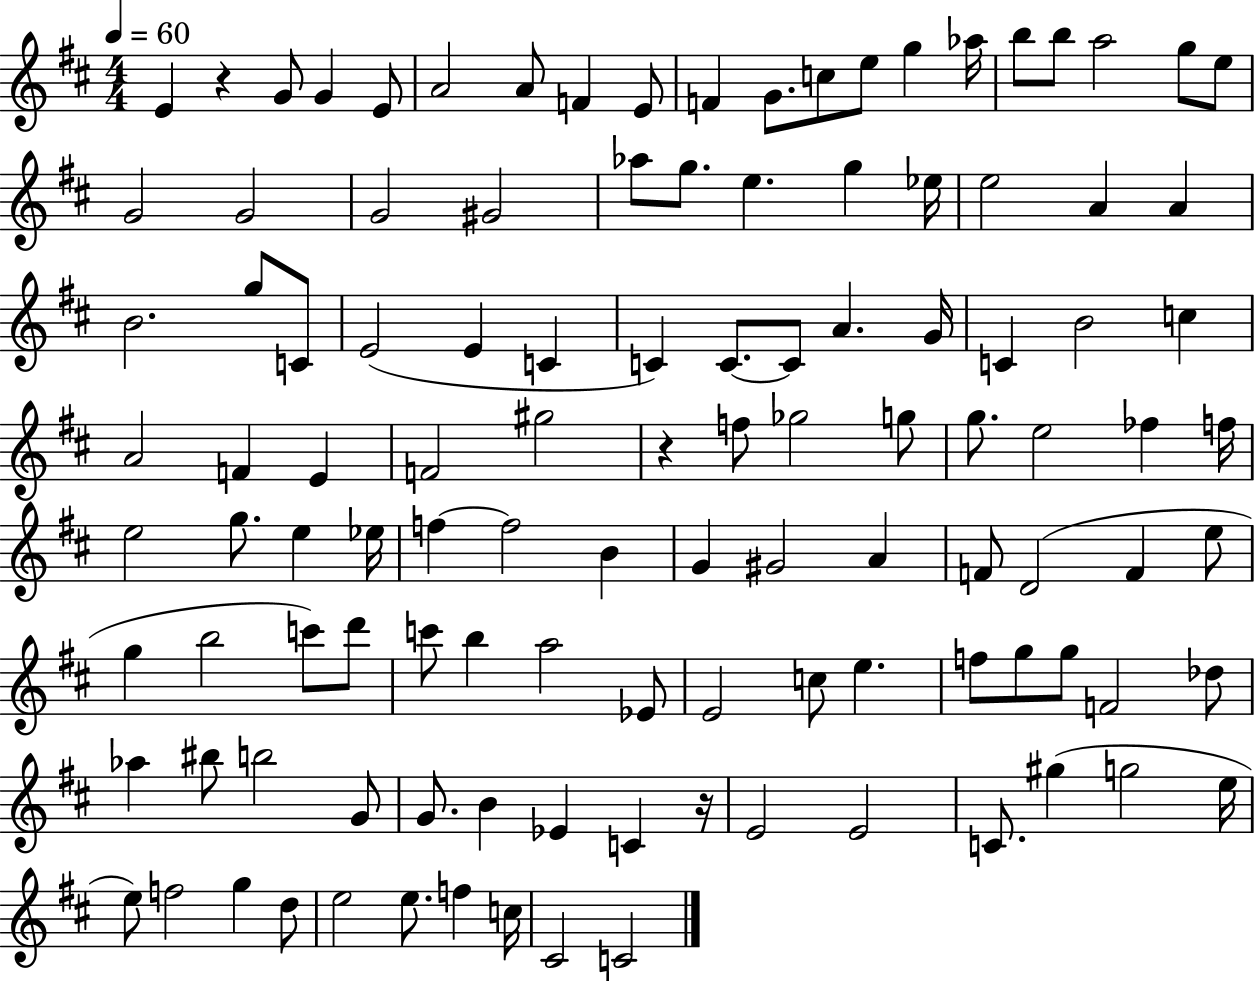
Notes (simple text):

E4/q R/q G4/e G4/q E4/e A4/h A4/e F4/q E4/e F4/q G4/e. C5/e E5/e G5/q Ab5/s B5/e B5/e A5/h G5/e E5/e G4/h G4/h G4/h G#4/h Ab5/e G5/e. E5/q. G5/q Eb5/s E5/h A4/q A4/q B4/h. G5/e C4/e E4/h E4/q C4/q C4/q C4/e. C4/e A4/q. G4/s C4/q B4/h C5/q A4/h F4/q E4/q F4/h G#5/h R/q F5/e Gb5/h G5/e G5/e. E5/h Fb5/q F5/s E5/h G5/e. E5/q Eb5/s F5/q F5/h B4/q G4/q G#4/h A4/q F4/e D4/h F4/q E5/e G5/q B5/h C6/e D6/e C6/e B5/q A5/h Eb4/e E4/h C5/e E5/q. F5/e G5/e G5/e F4/h Db5/e Ab5/q B#5/e B5/h G4/e G4/e. B4/q Eb4/q C4/q R/s E4/h E4/h C4/e. G#5/q G5/h E5/s E5/e F5/h G5/q D5/e E5/h E5/e. F5/q C5/s C#4/h C4/h